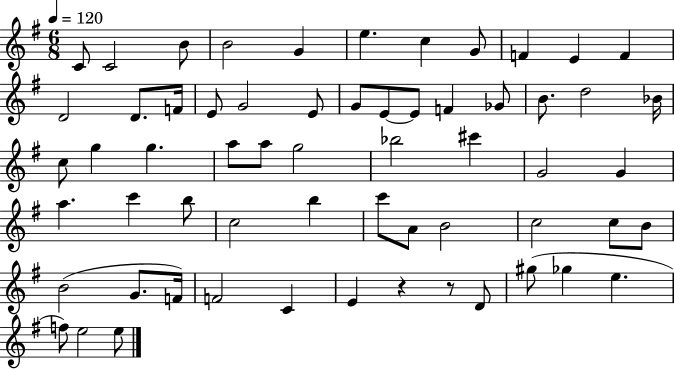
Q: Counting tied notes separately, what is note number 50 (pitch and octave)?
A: F4